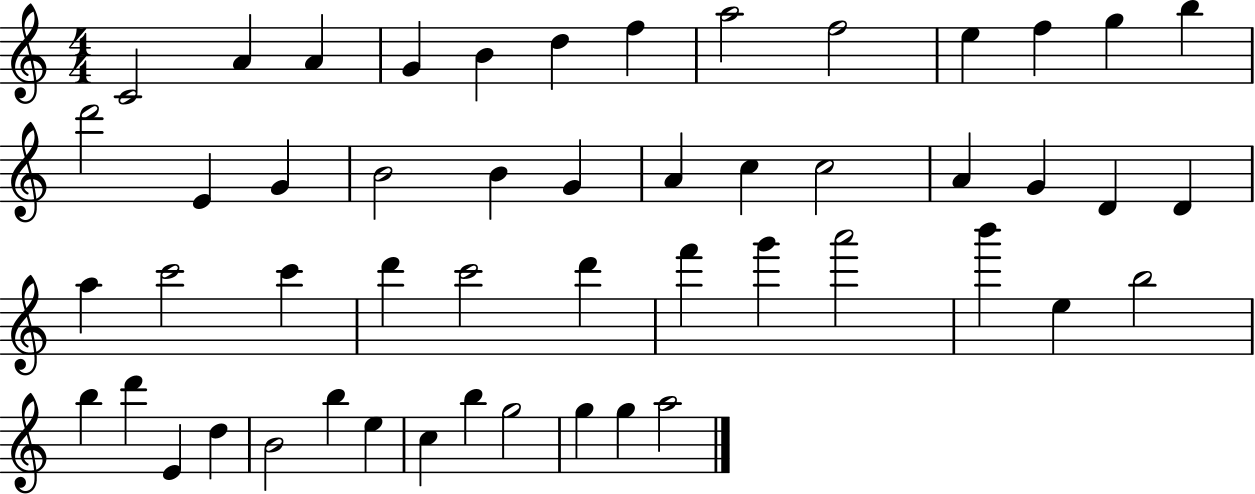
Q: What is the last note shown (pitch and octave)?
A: A5